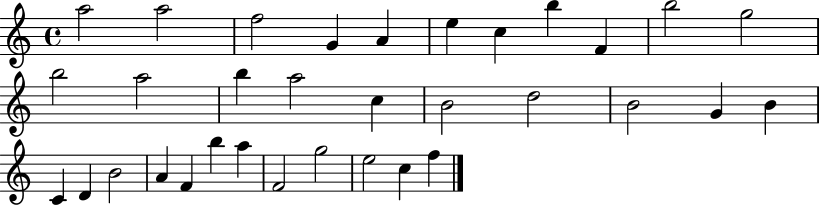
{
  \clef treble
  \time 4/4
  \defaultTimeSignature
  \key c \major
  a''2 a''2 | f''2 g'4 a'4 | e''4 c''4 b''4 f'4 | b''2 g''2 | \break b''2 a''2 | b''4 a''2 c''4 | b'2 d''2 | b'2 g'4 b'4 | \break c'4 d'4 b'2 | a'4 f'4 b''4 a''4 | f'2 g''2 | e''2 c''4 f''4 | \break \bar "|."
}